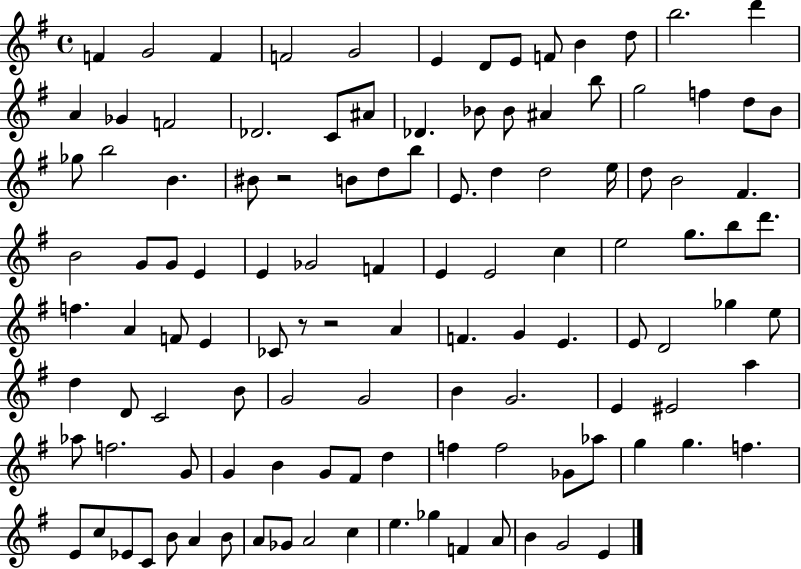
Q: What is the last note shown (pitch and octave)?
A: E4